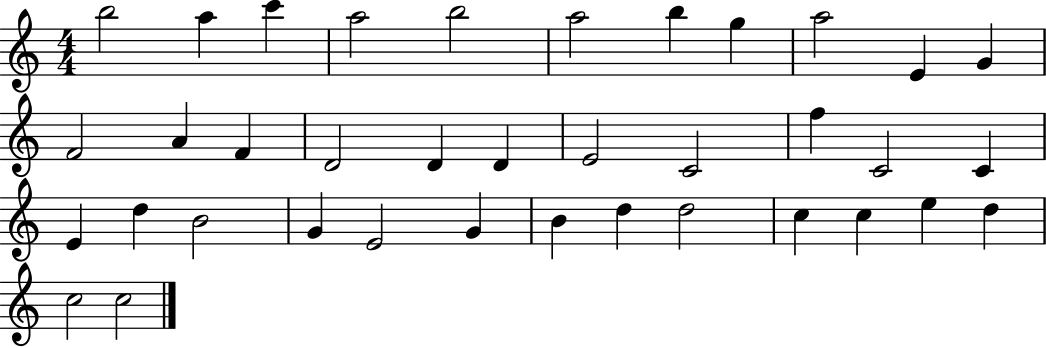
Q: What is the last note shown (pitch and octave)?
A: C5